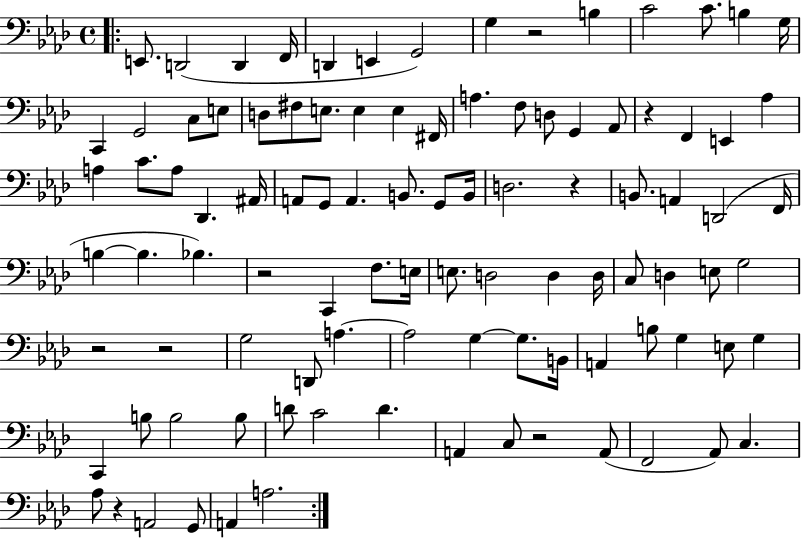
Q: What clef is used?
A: bass